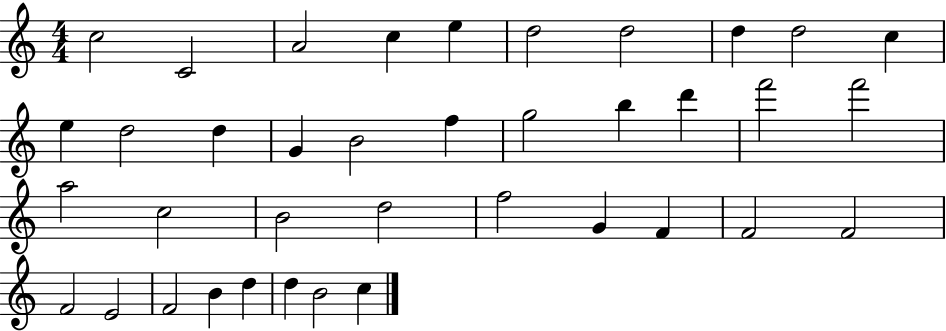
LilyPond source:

{
  \clef treble
  \numericTimeSignature
  \time 4/4
  \key c \major
  c''2 c'2 | a'2 c''4 e''4 | d''2 d''2 | d''4 d''2 c''4 | \break e''4 d''2 d''4 | g'4 b'2 f''4 | g''2 b''4 d'''4 | f'''2 f'''2 | \break a''2 c''2 | b'2 d''2 | f''2 g'4 f'4 | f'2 f'2 | \break f'2 e'2 | f'2 b'4 d''4 | d''4 b'2 c''4 | \bar "|."
}